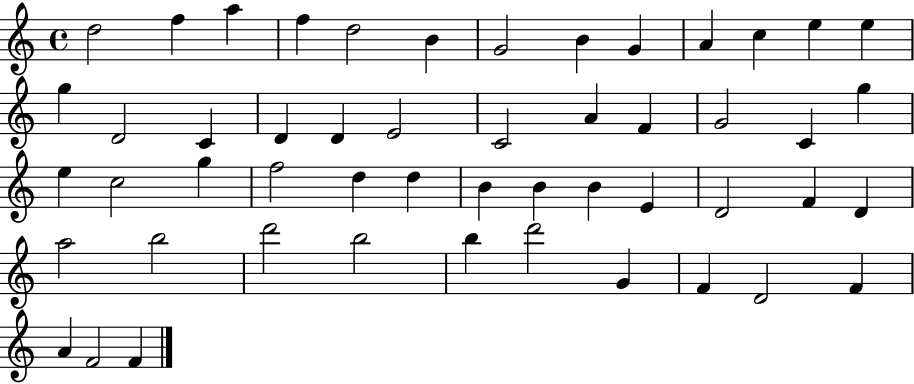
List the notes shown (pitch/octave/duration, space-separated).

D5/h F5/q A5/q F5/q D5/h B4/q G4/h B4/q G4/q A4/q C5/q E5/q E5/q G5/q D4/h C4/q D4/q D4/q E4/h C4/h A4/q F4/q G4/h C4/q G5/q E5/q C5/h G5/q F5/h D5/q D5/q B4/q B4/q B4/q E4/q D4/h F4/q D4/q A5/h B5/h D6/h B5/h B5/q D6/h G4/q F4/q D4/h F4/q A4/q F4/h F4/q